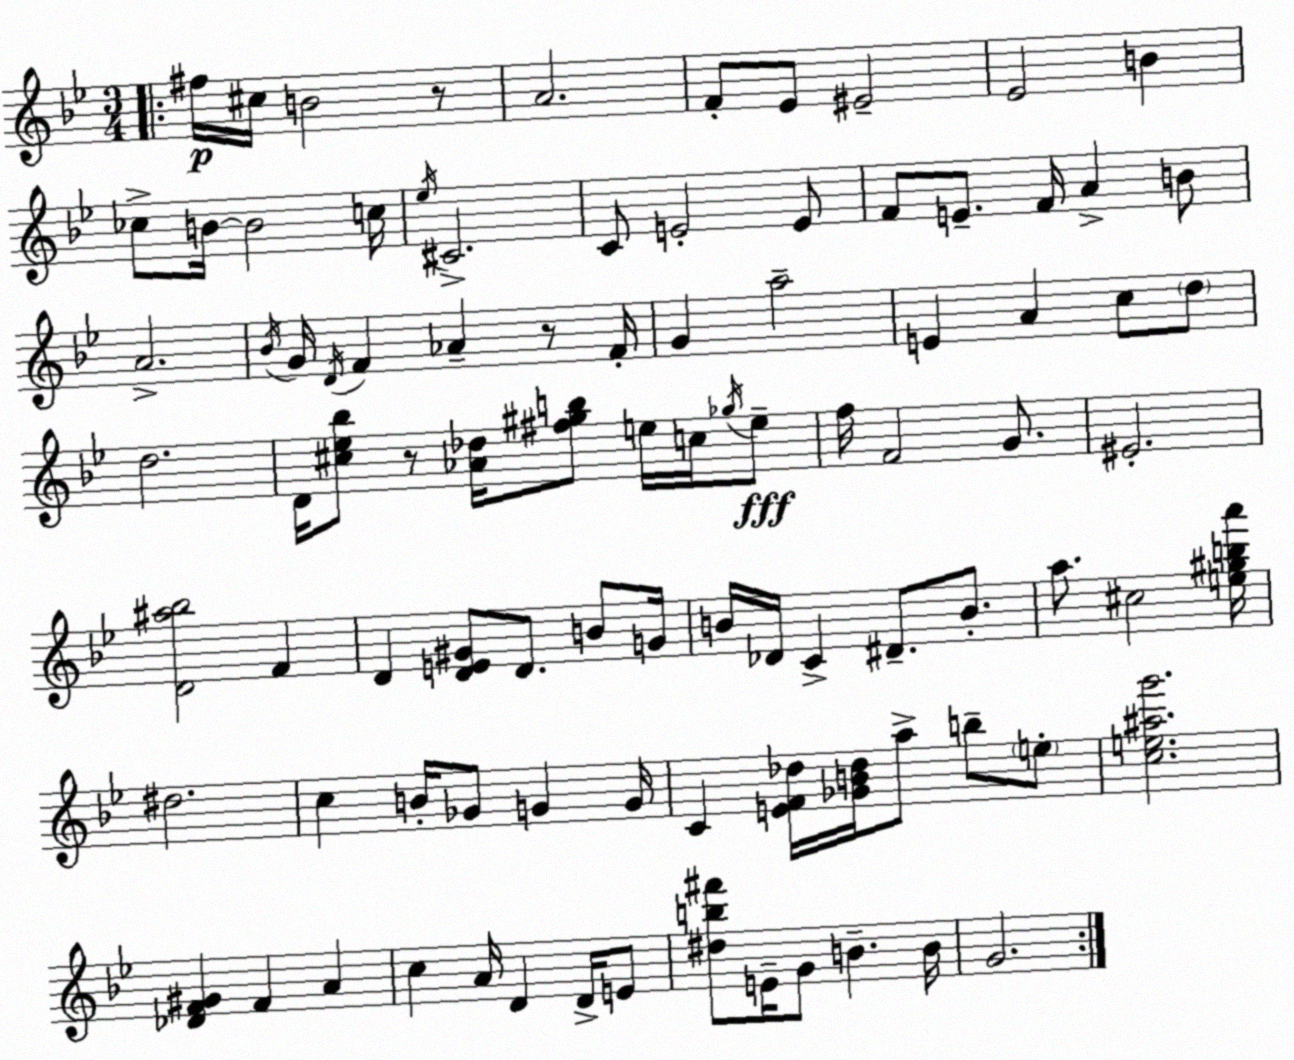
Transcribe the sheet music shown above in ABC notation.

X:1
T:
M:3/4
L:1/8
K:Gm
|: !p!^f/2 ^c/2 =B4 z | A6 | .F E !tenuto!^E4 | E4 =B2 |
!accent!_c =B/2- =B4 =c/2 | {/e/2} !accent!^C6 | C .=E4 =E | F !tenuto!=E3/2 F/2 !accent!A2 =B |
!accent!A6 | {/B/2} G/2 {/D/2} F2 !tenuto!_A2 z .F/2 | G2 !tenuto!a4 | =E2 A2 c d |
d6 | D/2 [^ceb] z [_A_d]/2 [^f^g=b] =e/2 =c/2 {/_g/2} !fff!!tenuto!=e | f/2 F4 G3/2 | .^E6 |
[D^ab]4 F2 | D2 [D=E^G] D3/2 =B =G/2 | =B/2 _D/2 !accent!C2 !tenuto!^D3/2 .=B3/2 | a3/2 ^c4 [=e^g=ba']/2 |
^d6 | c2 .=B/2 _G =G2 =G/2 | C2 [=EF_d]/2 [_G=B_d]/2 !accent!a !tenuto!=b .=e | [c=e^ag']6 |
[_DF^G]2 F2 A2 | c2 A/2 D2 !accent!D/2 =E | [^d=b^f'] !tenuto!=E/2 G !tenuto!=B3 =B/2 | G6 :|